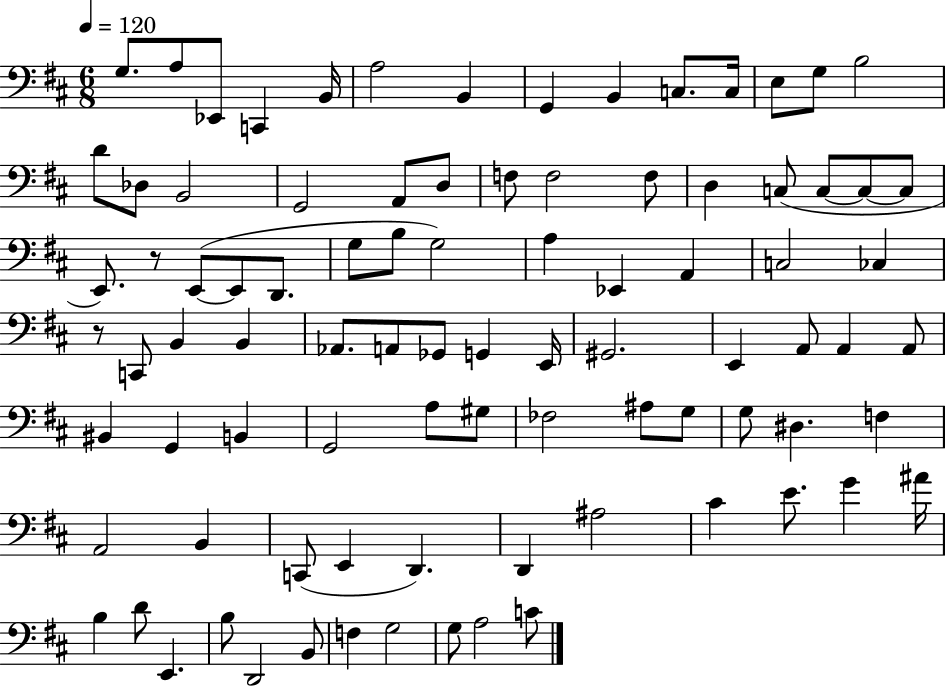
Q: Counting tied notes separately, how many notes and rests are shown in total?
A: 89